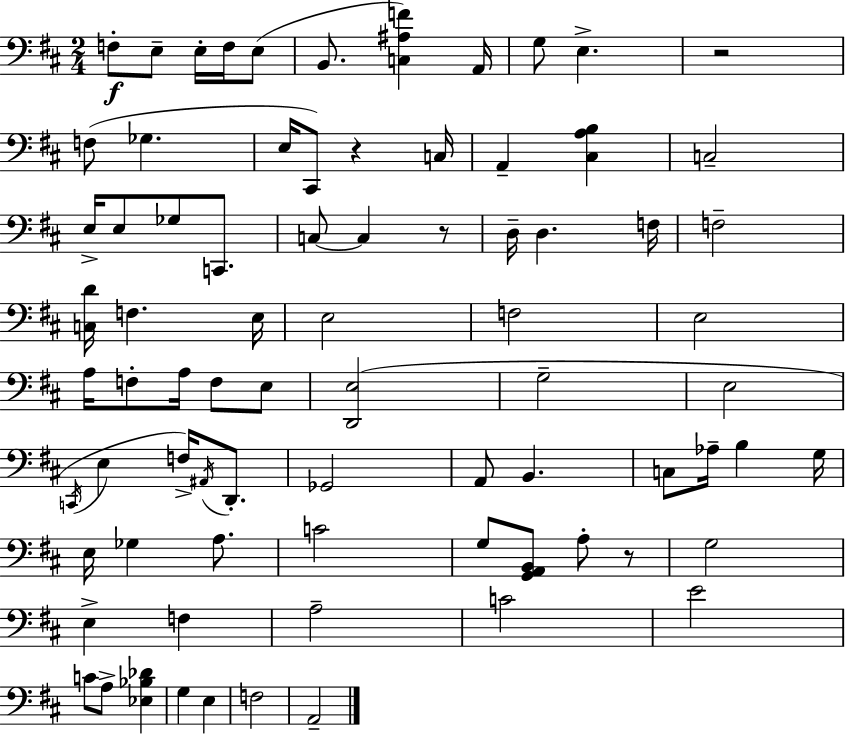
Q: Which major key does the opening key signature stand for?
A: D major